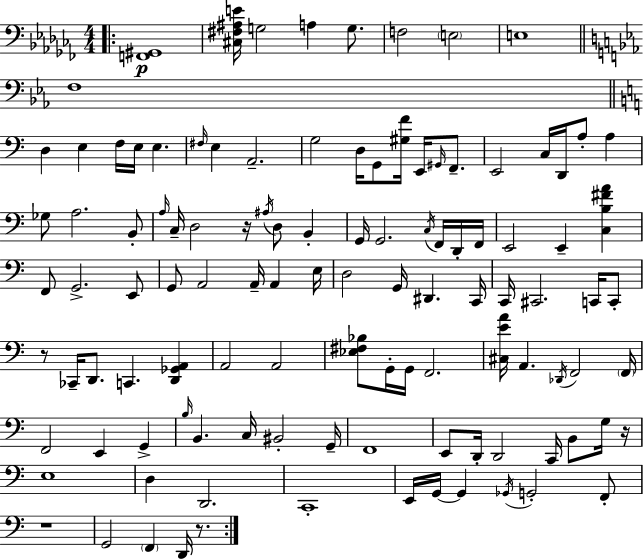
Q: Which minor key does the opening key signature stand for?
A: Ab minor